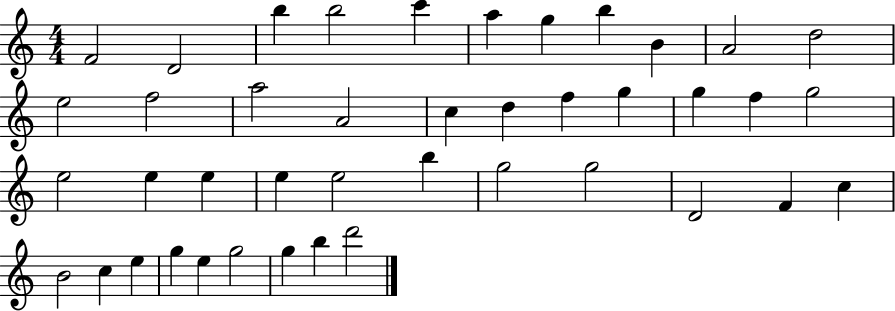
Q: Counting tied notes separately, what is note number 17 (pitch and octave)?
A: D5